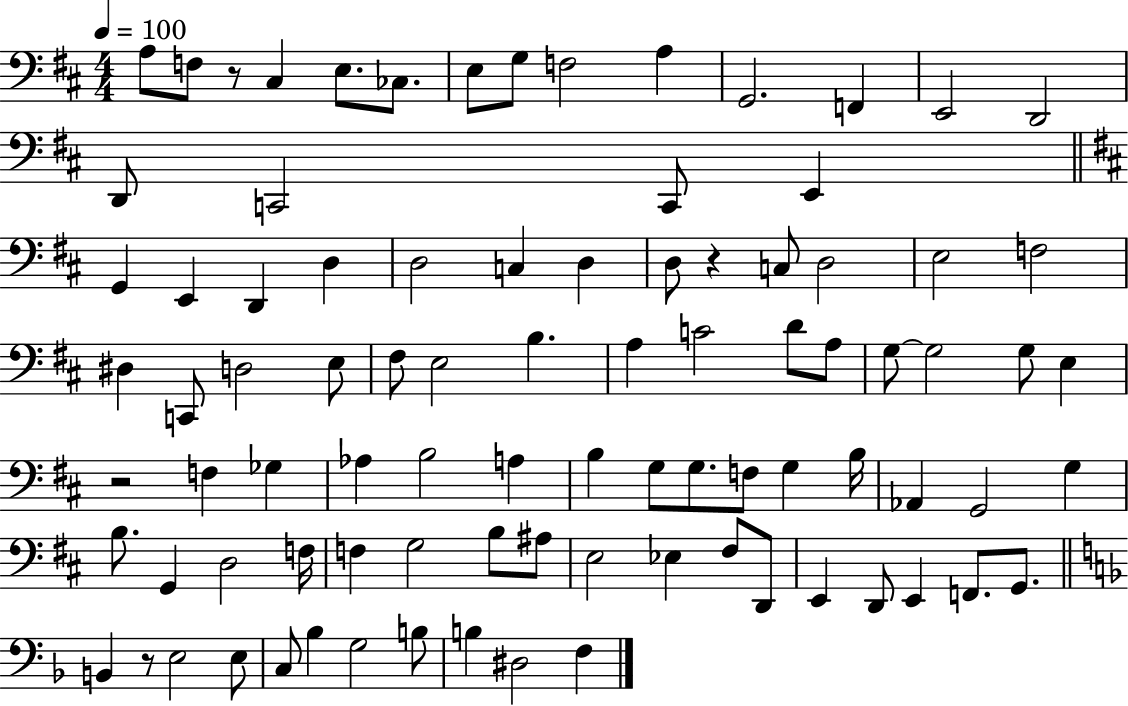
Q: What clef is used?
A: bass